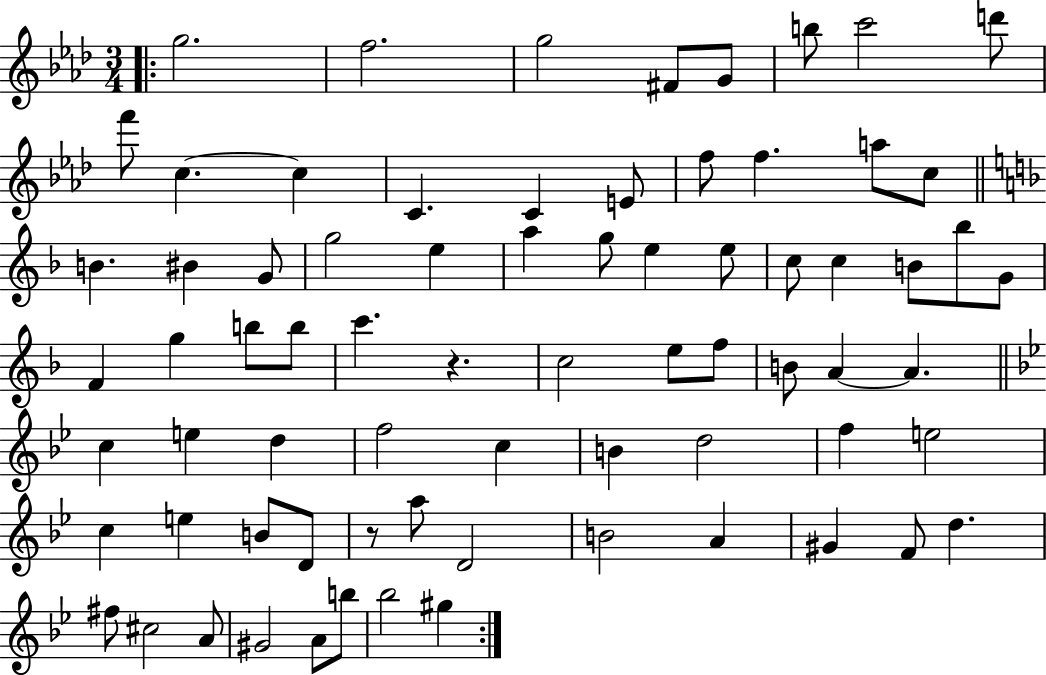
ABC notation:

X:1
T:
M:3/4
L:1/8
K:Ab
|: g6 | f6 | g4 ^F G | =b c'4 =d' |
f' c3- c2 | C3 C2 =E | f f3 =a c ||
K:F
=B3 ^B2 G | g4 e2 | a2 g e2 e | c c2 =B _b G |
F2 g2 =b =b | c'3 z3 | c4 e f | =B A2- A3 ||
K:Bb
c2 =e2 d2 | f4 c2 | =B2 d4 | f2 =e4 |
c2 =e2 =B D | z a D4 | =B4 A2 | ^G2 F d3 |
^f ^c4 A | ^G4 A =b | b4 ^g2 :|